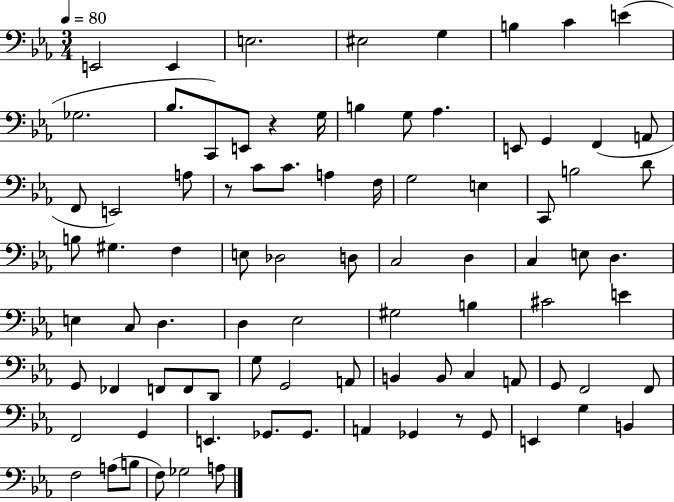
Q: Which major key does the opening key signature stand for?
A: Eb major